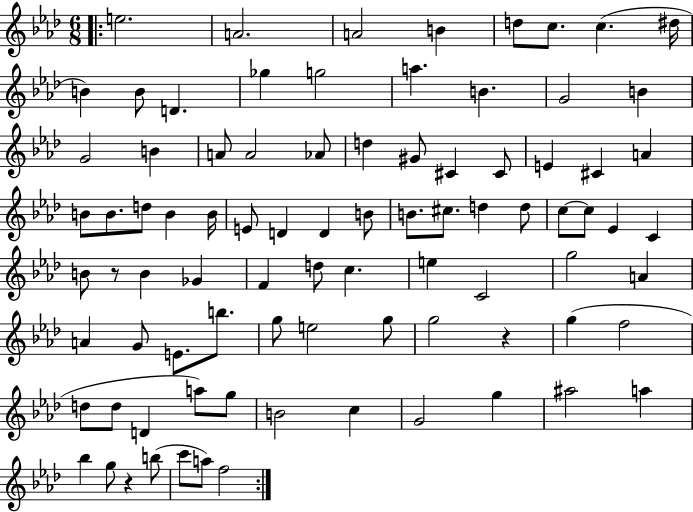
E5/h. A4/h. A4/h B4/q D5/e C5/e. C5/q. D#5/s B4/q B4/e D4/q. Gb5/q G5/h A5/q. B4/q. G4/h B4/q G4/h B4/q A4/e A4/h Ab4/e D5/q G#4/e C#4/q C#4/e E4/q C#4/q A4/q B4/e B4/e. D5/e B4/q B4/s E4/e D4/q D4/q B4/e B4/e. C#5/e. D5/q D5/e C5/e C5/e Eb4/q C4/q B4/e R/e B4/q Gb4/q F4/q D5/e C5/q. E5/q C4/h G5/h A4/q A4/q G4/e E4/e. B5/e. G5/e E5/h G5/e G5/h R/q G5/q F5/h D5/e D5/e D4/q A5/e G5/e B4/h C5/q G4/h G5/q A#5/h A5/q Bb5/q G5/e R/q B5/e C6/e A5/e F5/h